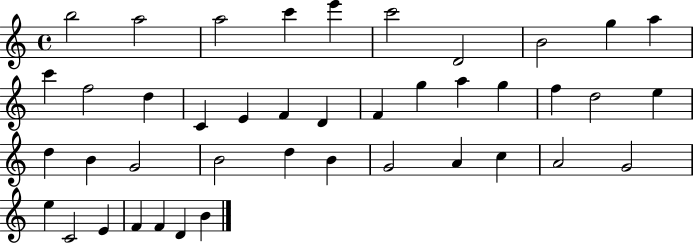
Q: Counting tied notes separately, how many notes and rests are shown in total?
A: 42